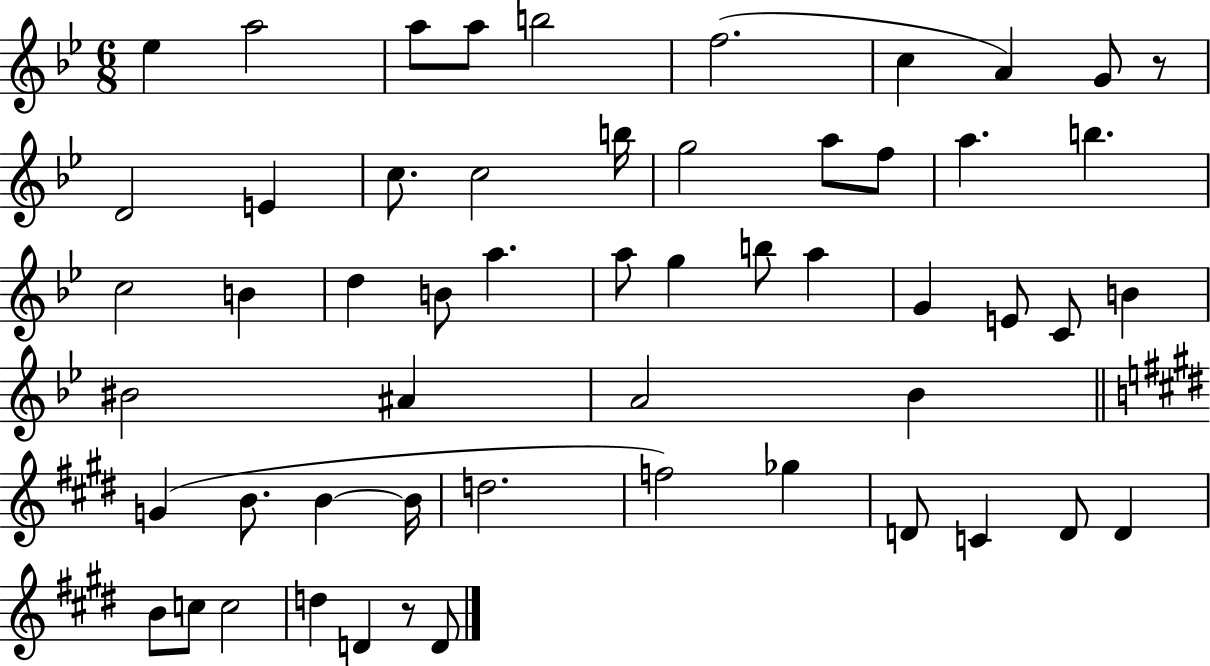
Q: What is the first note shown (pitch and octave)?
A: Eb5